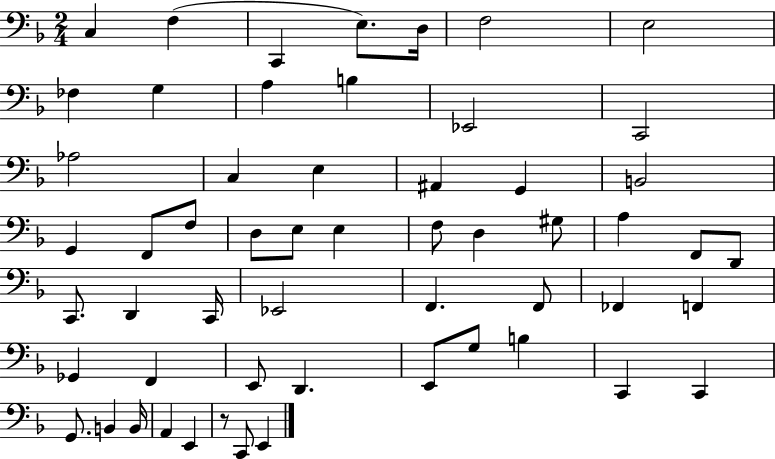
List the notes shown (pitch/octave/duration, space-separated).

C3/q F3/q C2/q E3/e. D3/s F3/h E3/h Fb3/q G3/q A3/q B3/q Eb2/h C2/h Ab3/h C3/q E3/q A#2/q G2/q B2/h G2/q F2/e F3/e D3/e E3/e E3/q F3/e D3/q G#3/e A3/q F2/e D2/e C2/e. D2/q C2/s Eb2/h F2/q. F2/e Fb2/q F2/q Gb2/q F2/q E2/e D2/q. E2/e G3/e B3/q C2/q C2/q G2/e. B2/q B2/s A2/q E2/q R/e C2/e E2/q